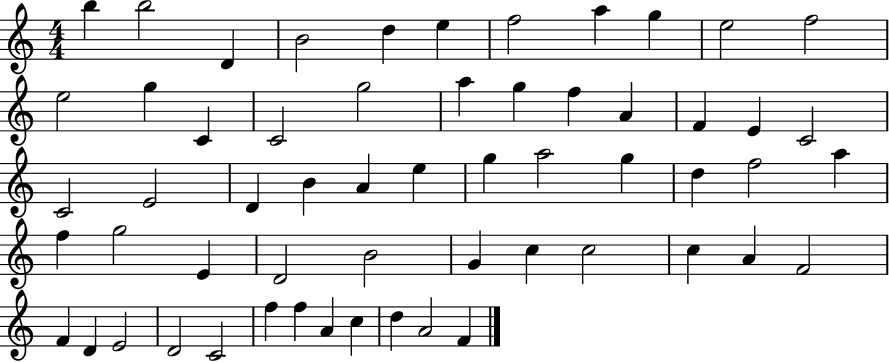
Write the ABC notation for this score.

X:1
T:
M:4/4
L:1/8
K:C
b2 b4 D2 | B4 d2 e2 | f4 a2 g2 | e4 f4 |
e4 g2 C2 | C4 g4 | a2 g2 f2 A2 | F2 E2 C4 |
C4 E4 | D2 B2 A2 e2 | g2 a4 g2 | d2 f4 a2 |
f2 g4 E2 | D4 B4 | G2 c2 c4 | c2 A2 F4 |
F2 D2 E4 | D4 C4 | f2 f2 A2 c2 | d2 A4 F2 |]